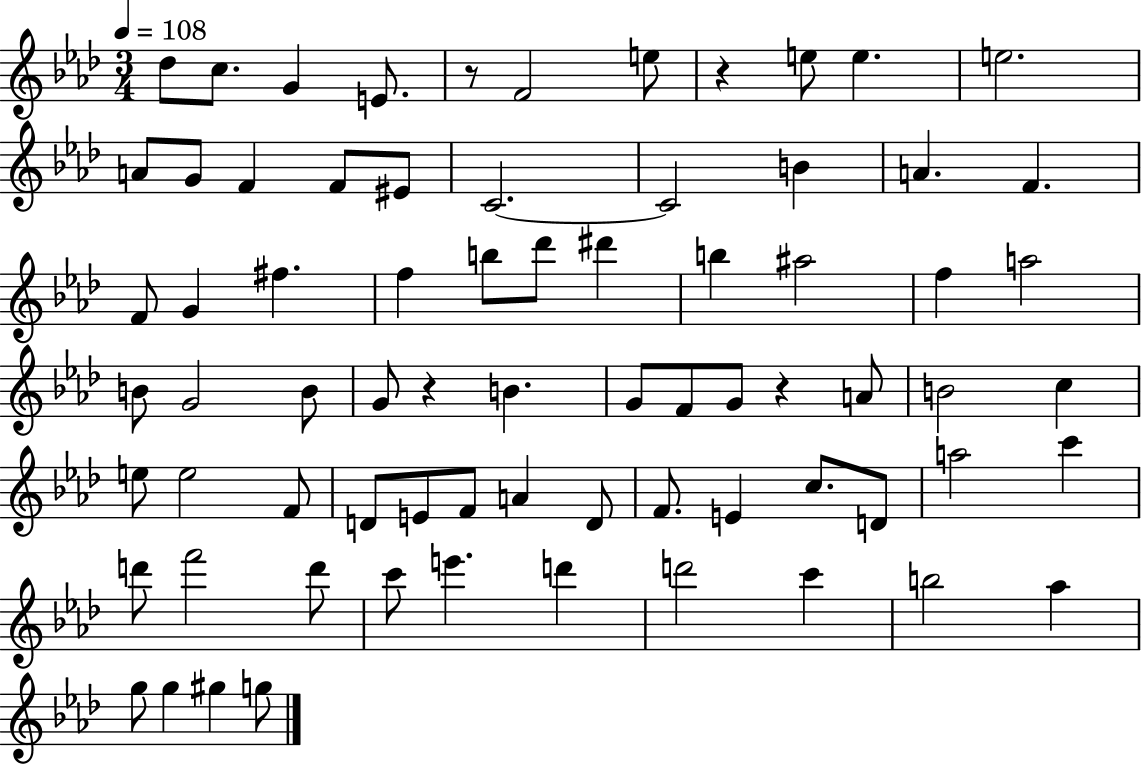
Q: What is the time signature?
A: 3/4